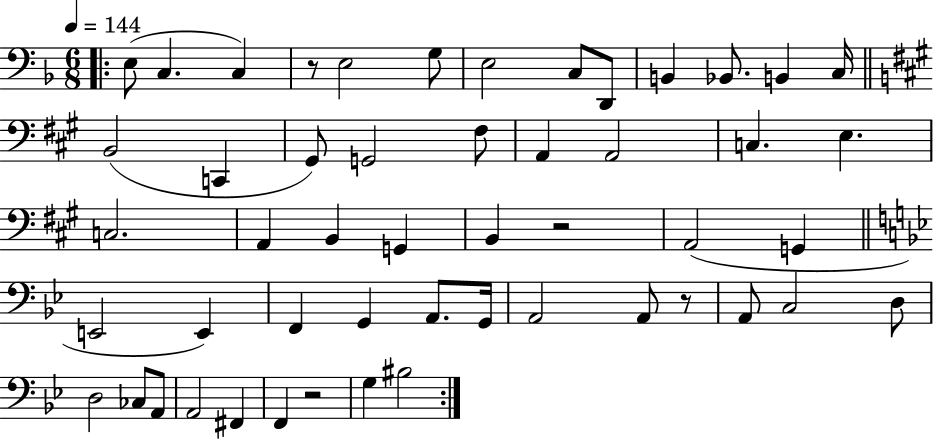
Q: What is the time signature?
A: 6/8